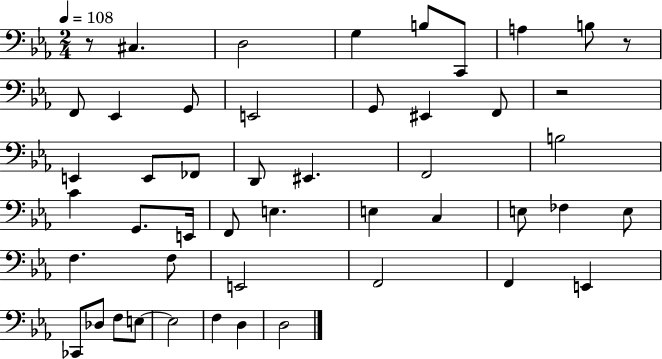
X:1
T:
M:2/4
L:1/8
Q:1/4=108
K:Eb clef=bass
z ^C,3 | D,4 | G,2 =B, C,, | =A,2 =B, z |
F,, E,,2 G,, | =E,,4 | G,, ^E,,2 F,, | z4 |
=E,,2 =E,, _F,, | D,, ^E,,3 | F,,4 | =B,4 |
C2 G,,3/2 =E,,/2 | F,, =E,3 | =E,2 C,2 | =E, _F,2 =E, |
F,3 F, | =E,,4 | F,,4 | F,,2 =E,,2 |
_C,, _D, F, =E,- | =E,4 | F,2 D,2 | D,4 |]